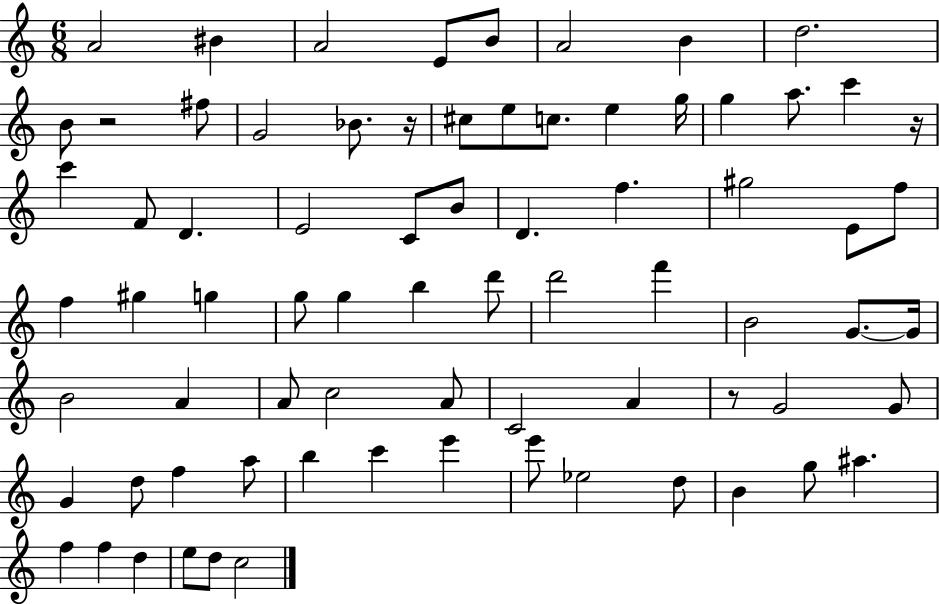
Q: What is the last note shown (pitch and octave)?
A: C5